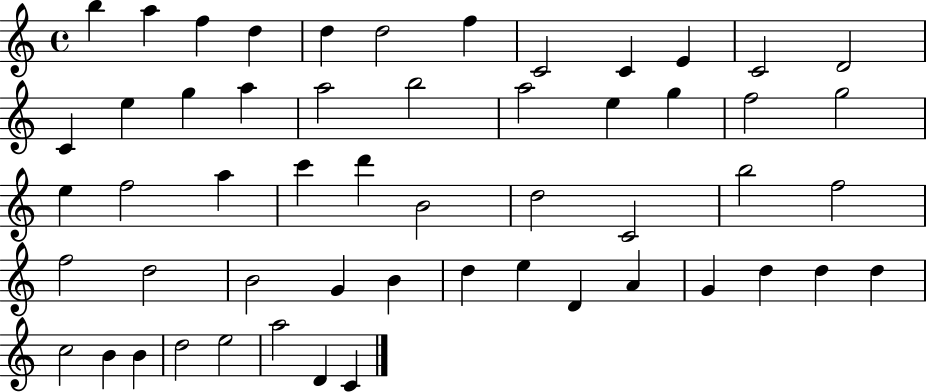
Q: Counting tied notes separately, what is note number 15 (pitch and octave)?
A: G5